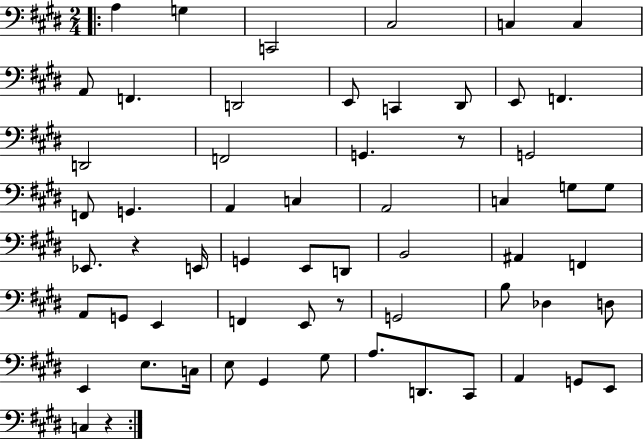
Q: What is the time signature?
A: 2/4